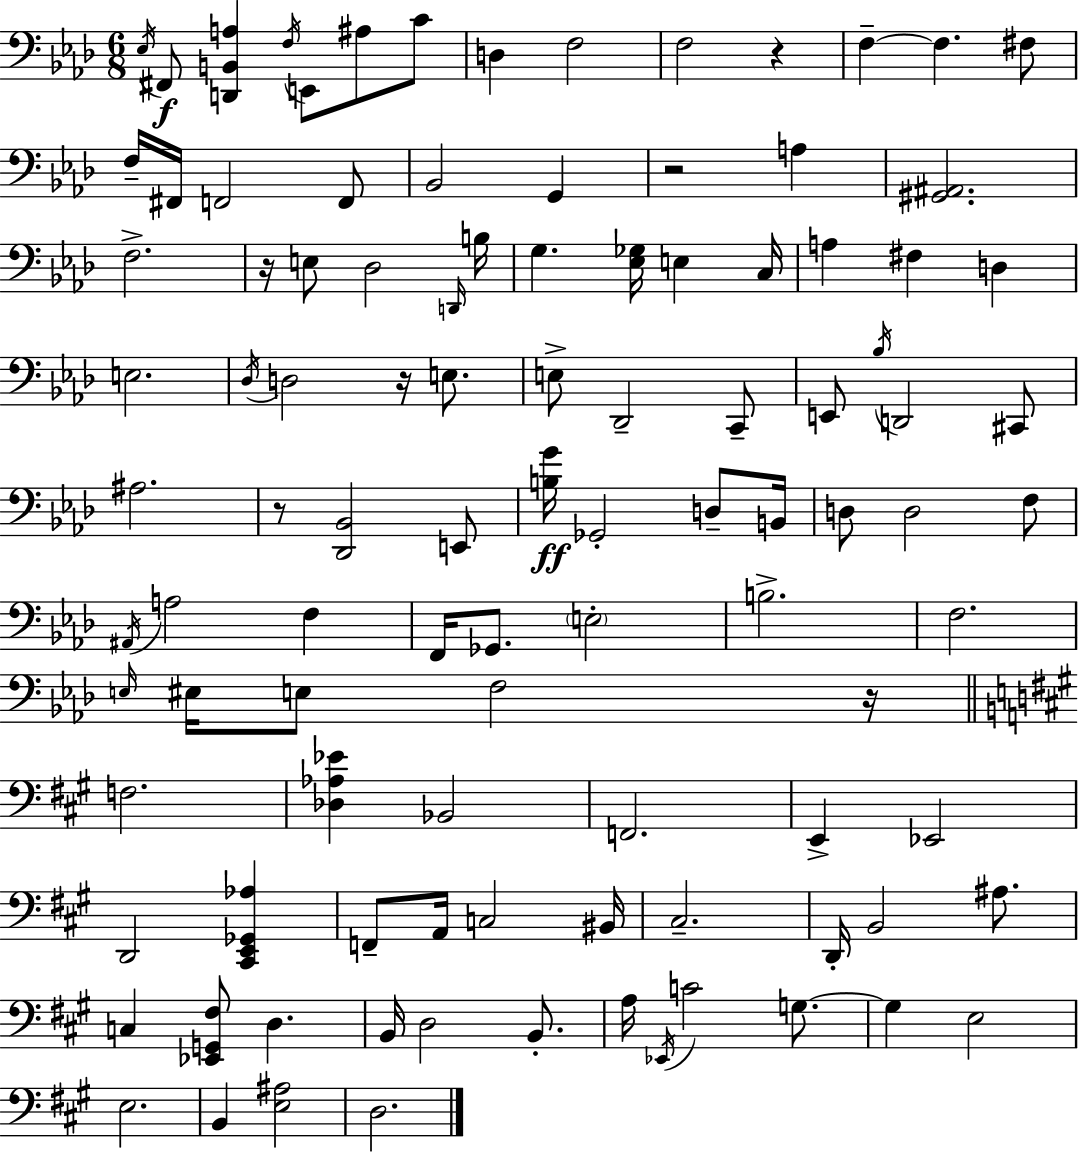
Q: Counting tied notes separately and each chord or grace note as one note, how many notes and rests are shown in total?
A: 104